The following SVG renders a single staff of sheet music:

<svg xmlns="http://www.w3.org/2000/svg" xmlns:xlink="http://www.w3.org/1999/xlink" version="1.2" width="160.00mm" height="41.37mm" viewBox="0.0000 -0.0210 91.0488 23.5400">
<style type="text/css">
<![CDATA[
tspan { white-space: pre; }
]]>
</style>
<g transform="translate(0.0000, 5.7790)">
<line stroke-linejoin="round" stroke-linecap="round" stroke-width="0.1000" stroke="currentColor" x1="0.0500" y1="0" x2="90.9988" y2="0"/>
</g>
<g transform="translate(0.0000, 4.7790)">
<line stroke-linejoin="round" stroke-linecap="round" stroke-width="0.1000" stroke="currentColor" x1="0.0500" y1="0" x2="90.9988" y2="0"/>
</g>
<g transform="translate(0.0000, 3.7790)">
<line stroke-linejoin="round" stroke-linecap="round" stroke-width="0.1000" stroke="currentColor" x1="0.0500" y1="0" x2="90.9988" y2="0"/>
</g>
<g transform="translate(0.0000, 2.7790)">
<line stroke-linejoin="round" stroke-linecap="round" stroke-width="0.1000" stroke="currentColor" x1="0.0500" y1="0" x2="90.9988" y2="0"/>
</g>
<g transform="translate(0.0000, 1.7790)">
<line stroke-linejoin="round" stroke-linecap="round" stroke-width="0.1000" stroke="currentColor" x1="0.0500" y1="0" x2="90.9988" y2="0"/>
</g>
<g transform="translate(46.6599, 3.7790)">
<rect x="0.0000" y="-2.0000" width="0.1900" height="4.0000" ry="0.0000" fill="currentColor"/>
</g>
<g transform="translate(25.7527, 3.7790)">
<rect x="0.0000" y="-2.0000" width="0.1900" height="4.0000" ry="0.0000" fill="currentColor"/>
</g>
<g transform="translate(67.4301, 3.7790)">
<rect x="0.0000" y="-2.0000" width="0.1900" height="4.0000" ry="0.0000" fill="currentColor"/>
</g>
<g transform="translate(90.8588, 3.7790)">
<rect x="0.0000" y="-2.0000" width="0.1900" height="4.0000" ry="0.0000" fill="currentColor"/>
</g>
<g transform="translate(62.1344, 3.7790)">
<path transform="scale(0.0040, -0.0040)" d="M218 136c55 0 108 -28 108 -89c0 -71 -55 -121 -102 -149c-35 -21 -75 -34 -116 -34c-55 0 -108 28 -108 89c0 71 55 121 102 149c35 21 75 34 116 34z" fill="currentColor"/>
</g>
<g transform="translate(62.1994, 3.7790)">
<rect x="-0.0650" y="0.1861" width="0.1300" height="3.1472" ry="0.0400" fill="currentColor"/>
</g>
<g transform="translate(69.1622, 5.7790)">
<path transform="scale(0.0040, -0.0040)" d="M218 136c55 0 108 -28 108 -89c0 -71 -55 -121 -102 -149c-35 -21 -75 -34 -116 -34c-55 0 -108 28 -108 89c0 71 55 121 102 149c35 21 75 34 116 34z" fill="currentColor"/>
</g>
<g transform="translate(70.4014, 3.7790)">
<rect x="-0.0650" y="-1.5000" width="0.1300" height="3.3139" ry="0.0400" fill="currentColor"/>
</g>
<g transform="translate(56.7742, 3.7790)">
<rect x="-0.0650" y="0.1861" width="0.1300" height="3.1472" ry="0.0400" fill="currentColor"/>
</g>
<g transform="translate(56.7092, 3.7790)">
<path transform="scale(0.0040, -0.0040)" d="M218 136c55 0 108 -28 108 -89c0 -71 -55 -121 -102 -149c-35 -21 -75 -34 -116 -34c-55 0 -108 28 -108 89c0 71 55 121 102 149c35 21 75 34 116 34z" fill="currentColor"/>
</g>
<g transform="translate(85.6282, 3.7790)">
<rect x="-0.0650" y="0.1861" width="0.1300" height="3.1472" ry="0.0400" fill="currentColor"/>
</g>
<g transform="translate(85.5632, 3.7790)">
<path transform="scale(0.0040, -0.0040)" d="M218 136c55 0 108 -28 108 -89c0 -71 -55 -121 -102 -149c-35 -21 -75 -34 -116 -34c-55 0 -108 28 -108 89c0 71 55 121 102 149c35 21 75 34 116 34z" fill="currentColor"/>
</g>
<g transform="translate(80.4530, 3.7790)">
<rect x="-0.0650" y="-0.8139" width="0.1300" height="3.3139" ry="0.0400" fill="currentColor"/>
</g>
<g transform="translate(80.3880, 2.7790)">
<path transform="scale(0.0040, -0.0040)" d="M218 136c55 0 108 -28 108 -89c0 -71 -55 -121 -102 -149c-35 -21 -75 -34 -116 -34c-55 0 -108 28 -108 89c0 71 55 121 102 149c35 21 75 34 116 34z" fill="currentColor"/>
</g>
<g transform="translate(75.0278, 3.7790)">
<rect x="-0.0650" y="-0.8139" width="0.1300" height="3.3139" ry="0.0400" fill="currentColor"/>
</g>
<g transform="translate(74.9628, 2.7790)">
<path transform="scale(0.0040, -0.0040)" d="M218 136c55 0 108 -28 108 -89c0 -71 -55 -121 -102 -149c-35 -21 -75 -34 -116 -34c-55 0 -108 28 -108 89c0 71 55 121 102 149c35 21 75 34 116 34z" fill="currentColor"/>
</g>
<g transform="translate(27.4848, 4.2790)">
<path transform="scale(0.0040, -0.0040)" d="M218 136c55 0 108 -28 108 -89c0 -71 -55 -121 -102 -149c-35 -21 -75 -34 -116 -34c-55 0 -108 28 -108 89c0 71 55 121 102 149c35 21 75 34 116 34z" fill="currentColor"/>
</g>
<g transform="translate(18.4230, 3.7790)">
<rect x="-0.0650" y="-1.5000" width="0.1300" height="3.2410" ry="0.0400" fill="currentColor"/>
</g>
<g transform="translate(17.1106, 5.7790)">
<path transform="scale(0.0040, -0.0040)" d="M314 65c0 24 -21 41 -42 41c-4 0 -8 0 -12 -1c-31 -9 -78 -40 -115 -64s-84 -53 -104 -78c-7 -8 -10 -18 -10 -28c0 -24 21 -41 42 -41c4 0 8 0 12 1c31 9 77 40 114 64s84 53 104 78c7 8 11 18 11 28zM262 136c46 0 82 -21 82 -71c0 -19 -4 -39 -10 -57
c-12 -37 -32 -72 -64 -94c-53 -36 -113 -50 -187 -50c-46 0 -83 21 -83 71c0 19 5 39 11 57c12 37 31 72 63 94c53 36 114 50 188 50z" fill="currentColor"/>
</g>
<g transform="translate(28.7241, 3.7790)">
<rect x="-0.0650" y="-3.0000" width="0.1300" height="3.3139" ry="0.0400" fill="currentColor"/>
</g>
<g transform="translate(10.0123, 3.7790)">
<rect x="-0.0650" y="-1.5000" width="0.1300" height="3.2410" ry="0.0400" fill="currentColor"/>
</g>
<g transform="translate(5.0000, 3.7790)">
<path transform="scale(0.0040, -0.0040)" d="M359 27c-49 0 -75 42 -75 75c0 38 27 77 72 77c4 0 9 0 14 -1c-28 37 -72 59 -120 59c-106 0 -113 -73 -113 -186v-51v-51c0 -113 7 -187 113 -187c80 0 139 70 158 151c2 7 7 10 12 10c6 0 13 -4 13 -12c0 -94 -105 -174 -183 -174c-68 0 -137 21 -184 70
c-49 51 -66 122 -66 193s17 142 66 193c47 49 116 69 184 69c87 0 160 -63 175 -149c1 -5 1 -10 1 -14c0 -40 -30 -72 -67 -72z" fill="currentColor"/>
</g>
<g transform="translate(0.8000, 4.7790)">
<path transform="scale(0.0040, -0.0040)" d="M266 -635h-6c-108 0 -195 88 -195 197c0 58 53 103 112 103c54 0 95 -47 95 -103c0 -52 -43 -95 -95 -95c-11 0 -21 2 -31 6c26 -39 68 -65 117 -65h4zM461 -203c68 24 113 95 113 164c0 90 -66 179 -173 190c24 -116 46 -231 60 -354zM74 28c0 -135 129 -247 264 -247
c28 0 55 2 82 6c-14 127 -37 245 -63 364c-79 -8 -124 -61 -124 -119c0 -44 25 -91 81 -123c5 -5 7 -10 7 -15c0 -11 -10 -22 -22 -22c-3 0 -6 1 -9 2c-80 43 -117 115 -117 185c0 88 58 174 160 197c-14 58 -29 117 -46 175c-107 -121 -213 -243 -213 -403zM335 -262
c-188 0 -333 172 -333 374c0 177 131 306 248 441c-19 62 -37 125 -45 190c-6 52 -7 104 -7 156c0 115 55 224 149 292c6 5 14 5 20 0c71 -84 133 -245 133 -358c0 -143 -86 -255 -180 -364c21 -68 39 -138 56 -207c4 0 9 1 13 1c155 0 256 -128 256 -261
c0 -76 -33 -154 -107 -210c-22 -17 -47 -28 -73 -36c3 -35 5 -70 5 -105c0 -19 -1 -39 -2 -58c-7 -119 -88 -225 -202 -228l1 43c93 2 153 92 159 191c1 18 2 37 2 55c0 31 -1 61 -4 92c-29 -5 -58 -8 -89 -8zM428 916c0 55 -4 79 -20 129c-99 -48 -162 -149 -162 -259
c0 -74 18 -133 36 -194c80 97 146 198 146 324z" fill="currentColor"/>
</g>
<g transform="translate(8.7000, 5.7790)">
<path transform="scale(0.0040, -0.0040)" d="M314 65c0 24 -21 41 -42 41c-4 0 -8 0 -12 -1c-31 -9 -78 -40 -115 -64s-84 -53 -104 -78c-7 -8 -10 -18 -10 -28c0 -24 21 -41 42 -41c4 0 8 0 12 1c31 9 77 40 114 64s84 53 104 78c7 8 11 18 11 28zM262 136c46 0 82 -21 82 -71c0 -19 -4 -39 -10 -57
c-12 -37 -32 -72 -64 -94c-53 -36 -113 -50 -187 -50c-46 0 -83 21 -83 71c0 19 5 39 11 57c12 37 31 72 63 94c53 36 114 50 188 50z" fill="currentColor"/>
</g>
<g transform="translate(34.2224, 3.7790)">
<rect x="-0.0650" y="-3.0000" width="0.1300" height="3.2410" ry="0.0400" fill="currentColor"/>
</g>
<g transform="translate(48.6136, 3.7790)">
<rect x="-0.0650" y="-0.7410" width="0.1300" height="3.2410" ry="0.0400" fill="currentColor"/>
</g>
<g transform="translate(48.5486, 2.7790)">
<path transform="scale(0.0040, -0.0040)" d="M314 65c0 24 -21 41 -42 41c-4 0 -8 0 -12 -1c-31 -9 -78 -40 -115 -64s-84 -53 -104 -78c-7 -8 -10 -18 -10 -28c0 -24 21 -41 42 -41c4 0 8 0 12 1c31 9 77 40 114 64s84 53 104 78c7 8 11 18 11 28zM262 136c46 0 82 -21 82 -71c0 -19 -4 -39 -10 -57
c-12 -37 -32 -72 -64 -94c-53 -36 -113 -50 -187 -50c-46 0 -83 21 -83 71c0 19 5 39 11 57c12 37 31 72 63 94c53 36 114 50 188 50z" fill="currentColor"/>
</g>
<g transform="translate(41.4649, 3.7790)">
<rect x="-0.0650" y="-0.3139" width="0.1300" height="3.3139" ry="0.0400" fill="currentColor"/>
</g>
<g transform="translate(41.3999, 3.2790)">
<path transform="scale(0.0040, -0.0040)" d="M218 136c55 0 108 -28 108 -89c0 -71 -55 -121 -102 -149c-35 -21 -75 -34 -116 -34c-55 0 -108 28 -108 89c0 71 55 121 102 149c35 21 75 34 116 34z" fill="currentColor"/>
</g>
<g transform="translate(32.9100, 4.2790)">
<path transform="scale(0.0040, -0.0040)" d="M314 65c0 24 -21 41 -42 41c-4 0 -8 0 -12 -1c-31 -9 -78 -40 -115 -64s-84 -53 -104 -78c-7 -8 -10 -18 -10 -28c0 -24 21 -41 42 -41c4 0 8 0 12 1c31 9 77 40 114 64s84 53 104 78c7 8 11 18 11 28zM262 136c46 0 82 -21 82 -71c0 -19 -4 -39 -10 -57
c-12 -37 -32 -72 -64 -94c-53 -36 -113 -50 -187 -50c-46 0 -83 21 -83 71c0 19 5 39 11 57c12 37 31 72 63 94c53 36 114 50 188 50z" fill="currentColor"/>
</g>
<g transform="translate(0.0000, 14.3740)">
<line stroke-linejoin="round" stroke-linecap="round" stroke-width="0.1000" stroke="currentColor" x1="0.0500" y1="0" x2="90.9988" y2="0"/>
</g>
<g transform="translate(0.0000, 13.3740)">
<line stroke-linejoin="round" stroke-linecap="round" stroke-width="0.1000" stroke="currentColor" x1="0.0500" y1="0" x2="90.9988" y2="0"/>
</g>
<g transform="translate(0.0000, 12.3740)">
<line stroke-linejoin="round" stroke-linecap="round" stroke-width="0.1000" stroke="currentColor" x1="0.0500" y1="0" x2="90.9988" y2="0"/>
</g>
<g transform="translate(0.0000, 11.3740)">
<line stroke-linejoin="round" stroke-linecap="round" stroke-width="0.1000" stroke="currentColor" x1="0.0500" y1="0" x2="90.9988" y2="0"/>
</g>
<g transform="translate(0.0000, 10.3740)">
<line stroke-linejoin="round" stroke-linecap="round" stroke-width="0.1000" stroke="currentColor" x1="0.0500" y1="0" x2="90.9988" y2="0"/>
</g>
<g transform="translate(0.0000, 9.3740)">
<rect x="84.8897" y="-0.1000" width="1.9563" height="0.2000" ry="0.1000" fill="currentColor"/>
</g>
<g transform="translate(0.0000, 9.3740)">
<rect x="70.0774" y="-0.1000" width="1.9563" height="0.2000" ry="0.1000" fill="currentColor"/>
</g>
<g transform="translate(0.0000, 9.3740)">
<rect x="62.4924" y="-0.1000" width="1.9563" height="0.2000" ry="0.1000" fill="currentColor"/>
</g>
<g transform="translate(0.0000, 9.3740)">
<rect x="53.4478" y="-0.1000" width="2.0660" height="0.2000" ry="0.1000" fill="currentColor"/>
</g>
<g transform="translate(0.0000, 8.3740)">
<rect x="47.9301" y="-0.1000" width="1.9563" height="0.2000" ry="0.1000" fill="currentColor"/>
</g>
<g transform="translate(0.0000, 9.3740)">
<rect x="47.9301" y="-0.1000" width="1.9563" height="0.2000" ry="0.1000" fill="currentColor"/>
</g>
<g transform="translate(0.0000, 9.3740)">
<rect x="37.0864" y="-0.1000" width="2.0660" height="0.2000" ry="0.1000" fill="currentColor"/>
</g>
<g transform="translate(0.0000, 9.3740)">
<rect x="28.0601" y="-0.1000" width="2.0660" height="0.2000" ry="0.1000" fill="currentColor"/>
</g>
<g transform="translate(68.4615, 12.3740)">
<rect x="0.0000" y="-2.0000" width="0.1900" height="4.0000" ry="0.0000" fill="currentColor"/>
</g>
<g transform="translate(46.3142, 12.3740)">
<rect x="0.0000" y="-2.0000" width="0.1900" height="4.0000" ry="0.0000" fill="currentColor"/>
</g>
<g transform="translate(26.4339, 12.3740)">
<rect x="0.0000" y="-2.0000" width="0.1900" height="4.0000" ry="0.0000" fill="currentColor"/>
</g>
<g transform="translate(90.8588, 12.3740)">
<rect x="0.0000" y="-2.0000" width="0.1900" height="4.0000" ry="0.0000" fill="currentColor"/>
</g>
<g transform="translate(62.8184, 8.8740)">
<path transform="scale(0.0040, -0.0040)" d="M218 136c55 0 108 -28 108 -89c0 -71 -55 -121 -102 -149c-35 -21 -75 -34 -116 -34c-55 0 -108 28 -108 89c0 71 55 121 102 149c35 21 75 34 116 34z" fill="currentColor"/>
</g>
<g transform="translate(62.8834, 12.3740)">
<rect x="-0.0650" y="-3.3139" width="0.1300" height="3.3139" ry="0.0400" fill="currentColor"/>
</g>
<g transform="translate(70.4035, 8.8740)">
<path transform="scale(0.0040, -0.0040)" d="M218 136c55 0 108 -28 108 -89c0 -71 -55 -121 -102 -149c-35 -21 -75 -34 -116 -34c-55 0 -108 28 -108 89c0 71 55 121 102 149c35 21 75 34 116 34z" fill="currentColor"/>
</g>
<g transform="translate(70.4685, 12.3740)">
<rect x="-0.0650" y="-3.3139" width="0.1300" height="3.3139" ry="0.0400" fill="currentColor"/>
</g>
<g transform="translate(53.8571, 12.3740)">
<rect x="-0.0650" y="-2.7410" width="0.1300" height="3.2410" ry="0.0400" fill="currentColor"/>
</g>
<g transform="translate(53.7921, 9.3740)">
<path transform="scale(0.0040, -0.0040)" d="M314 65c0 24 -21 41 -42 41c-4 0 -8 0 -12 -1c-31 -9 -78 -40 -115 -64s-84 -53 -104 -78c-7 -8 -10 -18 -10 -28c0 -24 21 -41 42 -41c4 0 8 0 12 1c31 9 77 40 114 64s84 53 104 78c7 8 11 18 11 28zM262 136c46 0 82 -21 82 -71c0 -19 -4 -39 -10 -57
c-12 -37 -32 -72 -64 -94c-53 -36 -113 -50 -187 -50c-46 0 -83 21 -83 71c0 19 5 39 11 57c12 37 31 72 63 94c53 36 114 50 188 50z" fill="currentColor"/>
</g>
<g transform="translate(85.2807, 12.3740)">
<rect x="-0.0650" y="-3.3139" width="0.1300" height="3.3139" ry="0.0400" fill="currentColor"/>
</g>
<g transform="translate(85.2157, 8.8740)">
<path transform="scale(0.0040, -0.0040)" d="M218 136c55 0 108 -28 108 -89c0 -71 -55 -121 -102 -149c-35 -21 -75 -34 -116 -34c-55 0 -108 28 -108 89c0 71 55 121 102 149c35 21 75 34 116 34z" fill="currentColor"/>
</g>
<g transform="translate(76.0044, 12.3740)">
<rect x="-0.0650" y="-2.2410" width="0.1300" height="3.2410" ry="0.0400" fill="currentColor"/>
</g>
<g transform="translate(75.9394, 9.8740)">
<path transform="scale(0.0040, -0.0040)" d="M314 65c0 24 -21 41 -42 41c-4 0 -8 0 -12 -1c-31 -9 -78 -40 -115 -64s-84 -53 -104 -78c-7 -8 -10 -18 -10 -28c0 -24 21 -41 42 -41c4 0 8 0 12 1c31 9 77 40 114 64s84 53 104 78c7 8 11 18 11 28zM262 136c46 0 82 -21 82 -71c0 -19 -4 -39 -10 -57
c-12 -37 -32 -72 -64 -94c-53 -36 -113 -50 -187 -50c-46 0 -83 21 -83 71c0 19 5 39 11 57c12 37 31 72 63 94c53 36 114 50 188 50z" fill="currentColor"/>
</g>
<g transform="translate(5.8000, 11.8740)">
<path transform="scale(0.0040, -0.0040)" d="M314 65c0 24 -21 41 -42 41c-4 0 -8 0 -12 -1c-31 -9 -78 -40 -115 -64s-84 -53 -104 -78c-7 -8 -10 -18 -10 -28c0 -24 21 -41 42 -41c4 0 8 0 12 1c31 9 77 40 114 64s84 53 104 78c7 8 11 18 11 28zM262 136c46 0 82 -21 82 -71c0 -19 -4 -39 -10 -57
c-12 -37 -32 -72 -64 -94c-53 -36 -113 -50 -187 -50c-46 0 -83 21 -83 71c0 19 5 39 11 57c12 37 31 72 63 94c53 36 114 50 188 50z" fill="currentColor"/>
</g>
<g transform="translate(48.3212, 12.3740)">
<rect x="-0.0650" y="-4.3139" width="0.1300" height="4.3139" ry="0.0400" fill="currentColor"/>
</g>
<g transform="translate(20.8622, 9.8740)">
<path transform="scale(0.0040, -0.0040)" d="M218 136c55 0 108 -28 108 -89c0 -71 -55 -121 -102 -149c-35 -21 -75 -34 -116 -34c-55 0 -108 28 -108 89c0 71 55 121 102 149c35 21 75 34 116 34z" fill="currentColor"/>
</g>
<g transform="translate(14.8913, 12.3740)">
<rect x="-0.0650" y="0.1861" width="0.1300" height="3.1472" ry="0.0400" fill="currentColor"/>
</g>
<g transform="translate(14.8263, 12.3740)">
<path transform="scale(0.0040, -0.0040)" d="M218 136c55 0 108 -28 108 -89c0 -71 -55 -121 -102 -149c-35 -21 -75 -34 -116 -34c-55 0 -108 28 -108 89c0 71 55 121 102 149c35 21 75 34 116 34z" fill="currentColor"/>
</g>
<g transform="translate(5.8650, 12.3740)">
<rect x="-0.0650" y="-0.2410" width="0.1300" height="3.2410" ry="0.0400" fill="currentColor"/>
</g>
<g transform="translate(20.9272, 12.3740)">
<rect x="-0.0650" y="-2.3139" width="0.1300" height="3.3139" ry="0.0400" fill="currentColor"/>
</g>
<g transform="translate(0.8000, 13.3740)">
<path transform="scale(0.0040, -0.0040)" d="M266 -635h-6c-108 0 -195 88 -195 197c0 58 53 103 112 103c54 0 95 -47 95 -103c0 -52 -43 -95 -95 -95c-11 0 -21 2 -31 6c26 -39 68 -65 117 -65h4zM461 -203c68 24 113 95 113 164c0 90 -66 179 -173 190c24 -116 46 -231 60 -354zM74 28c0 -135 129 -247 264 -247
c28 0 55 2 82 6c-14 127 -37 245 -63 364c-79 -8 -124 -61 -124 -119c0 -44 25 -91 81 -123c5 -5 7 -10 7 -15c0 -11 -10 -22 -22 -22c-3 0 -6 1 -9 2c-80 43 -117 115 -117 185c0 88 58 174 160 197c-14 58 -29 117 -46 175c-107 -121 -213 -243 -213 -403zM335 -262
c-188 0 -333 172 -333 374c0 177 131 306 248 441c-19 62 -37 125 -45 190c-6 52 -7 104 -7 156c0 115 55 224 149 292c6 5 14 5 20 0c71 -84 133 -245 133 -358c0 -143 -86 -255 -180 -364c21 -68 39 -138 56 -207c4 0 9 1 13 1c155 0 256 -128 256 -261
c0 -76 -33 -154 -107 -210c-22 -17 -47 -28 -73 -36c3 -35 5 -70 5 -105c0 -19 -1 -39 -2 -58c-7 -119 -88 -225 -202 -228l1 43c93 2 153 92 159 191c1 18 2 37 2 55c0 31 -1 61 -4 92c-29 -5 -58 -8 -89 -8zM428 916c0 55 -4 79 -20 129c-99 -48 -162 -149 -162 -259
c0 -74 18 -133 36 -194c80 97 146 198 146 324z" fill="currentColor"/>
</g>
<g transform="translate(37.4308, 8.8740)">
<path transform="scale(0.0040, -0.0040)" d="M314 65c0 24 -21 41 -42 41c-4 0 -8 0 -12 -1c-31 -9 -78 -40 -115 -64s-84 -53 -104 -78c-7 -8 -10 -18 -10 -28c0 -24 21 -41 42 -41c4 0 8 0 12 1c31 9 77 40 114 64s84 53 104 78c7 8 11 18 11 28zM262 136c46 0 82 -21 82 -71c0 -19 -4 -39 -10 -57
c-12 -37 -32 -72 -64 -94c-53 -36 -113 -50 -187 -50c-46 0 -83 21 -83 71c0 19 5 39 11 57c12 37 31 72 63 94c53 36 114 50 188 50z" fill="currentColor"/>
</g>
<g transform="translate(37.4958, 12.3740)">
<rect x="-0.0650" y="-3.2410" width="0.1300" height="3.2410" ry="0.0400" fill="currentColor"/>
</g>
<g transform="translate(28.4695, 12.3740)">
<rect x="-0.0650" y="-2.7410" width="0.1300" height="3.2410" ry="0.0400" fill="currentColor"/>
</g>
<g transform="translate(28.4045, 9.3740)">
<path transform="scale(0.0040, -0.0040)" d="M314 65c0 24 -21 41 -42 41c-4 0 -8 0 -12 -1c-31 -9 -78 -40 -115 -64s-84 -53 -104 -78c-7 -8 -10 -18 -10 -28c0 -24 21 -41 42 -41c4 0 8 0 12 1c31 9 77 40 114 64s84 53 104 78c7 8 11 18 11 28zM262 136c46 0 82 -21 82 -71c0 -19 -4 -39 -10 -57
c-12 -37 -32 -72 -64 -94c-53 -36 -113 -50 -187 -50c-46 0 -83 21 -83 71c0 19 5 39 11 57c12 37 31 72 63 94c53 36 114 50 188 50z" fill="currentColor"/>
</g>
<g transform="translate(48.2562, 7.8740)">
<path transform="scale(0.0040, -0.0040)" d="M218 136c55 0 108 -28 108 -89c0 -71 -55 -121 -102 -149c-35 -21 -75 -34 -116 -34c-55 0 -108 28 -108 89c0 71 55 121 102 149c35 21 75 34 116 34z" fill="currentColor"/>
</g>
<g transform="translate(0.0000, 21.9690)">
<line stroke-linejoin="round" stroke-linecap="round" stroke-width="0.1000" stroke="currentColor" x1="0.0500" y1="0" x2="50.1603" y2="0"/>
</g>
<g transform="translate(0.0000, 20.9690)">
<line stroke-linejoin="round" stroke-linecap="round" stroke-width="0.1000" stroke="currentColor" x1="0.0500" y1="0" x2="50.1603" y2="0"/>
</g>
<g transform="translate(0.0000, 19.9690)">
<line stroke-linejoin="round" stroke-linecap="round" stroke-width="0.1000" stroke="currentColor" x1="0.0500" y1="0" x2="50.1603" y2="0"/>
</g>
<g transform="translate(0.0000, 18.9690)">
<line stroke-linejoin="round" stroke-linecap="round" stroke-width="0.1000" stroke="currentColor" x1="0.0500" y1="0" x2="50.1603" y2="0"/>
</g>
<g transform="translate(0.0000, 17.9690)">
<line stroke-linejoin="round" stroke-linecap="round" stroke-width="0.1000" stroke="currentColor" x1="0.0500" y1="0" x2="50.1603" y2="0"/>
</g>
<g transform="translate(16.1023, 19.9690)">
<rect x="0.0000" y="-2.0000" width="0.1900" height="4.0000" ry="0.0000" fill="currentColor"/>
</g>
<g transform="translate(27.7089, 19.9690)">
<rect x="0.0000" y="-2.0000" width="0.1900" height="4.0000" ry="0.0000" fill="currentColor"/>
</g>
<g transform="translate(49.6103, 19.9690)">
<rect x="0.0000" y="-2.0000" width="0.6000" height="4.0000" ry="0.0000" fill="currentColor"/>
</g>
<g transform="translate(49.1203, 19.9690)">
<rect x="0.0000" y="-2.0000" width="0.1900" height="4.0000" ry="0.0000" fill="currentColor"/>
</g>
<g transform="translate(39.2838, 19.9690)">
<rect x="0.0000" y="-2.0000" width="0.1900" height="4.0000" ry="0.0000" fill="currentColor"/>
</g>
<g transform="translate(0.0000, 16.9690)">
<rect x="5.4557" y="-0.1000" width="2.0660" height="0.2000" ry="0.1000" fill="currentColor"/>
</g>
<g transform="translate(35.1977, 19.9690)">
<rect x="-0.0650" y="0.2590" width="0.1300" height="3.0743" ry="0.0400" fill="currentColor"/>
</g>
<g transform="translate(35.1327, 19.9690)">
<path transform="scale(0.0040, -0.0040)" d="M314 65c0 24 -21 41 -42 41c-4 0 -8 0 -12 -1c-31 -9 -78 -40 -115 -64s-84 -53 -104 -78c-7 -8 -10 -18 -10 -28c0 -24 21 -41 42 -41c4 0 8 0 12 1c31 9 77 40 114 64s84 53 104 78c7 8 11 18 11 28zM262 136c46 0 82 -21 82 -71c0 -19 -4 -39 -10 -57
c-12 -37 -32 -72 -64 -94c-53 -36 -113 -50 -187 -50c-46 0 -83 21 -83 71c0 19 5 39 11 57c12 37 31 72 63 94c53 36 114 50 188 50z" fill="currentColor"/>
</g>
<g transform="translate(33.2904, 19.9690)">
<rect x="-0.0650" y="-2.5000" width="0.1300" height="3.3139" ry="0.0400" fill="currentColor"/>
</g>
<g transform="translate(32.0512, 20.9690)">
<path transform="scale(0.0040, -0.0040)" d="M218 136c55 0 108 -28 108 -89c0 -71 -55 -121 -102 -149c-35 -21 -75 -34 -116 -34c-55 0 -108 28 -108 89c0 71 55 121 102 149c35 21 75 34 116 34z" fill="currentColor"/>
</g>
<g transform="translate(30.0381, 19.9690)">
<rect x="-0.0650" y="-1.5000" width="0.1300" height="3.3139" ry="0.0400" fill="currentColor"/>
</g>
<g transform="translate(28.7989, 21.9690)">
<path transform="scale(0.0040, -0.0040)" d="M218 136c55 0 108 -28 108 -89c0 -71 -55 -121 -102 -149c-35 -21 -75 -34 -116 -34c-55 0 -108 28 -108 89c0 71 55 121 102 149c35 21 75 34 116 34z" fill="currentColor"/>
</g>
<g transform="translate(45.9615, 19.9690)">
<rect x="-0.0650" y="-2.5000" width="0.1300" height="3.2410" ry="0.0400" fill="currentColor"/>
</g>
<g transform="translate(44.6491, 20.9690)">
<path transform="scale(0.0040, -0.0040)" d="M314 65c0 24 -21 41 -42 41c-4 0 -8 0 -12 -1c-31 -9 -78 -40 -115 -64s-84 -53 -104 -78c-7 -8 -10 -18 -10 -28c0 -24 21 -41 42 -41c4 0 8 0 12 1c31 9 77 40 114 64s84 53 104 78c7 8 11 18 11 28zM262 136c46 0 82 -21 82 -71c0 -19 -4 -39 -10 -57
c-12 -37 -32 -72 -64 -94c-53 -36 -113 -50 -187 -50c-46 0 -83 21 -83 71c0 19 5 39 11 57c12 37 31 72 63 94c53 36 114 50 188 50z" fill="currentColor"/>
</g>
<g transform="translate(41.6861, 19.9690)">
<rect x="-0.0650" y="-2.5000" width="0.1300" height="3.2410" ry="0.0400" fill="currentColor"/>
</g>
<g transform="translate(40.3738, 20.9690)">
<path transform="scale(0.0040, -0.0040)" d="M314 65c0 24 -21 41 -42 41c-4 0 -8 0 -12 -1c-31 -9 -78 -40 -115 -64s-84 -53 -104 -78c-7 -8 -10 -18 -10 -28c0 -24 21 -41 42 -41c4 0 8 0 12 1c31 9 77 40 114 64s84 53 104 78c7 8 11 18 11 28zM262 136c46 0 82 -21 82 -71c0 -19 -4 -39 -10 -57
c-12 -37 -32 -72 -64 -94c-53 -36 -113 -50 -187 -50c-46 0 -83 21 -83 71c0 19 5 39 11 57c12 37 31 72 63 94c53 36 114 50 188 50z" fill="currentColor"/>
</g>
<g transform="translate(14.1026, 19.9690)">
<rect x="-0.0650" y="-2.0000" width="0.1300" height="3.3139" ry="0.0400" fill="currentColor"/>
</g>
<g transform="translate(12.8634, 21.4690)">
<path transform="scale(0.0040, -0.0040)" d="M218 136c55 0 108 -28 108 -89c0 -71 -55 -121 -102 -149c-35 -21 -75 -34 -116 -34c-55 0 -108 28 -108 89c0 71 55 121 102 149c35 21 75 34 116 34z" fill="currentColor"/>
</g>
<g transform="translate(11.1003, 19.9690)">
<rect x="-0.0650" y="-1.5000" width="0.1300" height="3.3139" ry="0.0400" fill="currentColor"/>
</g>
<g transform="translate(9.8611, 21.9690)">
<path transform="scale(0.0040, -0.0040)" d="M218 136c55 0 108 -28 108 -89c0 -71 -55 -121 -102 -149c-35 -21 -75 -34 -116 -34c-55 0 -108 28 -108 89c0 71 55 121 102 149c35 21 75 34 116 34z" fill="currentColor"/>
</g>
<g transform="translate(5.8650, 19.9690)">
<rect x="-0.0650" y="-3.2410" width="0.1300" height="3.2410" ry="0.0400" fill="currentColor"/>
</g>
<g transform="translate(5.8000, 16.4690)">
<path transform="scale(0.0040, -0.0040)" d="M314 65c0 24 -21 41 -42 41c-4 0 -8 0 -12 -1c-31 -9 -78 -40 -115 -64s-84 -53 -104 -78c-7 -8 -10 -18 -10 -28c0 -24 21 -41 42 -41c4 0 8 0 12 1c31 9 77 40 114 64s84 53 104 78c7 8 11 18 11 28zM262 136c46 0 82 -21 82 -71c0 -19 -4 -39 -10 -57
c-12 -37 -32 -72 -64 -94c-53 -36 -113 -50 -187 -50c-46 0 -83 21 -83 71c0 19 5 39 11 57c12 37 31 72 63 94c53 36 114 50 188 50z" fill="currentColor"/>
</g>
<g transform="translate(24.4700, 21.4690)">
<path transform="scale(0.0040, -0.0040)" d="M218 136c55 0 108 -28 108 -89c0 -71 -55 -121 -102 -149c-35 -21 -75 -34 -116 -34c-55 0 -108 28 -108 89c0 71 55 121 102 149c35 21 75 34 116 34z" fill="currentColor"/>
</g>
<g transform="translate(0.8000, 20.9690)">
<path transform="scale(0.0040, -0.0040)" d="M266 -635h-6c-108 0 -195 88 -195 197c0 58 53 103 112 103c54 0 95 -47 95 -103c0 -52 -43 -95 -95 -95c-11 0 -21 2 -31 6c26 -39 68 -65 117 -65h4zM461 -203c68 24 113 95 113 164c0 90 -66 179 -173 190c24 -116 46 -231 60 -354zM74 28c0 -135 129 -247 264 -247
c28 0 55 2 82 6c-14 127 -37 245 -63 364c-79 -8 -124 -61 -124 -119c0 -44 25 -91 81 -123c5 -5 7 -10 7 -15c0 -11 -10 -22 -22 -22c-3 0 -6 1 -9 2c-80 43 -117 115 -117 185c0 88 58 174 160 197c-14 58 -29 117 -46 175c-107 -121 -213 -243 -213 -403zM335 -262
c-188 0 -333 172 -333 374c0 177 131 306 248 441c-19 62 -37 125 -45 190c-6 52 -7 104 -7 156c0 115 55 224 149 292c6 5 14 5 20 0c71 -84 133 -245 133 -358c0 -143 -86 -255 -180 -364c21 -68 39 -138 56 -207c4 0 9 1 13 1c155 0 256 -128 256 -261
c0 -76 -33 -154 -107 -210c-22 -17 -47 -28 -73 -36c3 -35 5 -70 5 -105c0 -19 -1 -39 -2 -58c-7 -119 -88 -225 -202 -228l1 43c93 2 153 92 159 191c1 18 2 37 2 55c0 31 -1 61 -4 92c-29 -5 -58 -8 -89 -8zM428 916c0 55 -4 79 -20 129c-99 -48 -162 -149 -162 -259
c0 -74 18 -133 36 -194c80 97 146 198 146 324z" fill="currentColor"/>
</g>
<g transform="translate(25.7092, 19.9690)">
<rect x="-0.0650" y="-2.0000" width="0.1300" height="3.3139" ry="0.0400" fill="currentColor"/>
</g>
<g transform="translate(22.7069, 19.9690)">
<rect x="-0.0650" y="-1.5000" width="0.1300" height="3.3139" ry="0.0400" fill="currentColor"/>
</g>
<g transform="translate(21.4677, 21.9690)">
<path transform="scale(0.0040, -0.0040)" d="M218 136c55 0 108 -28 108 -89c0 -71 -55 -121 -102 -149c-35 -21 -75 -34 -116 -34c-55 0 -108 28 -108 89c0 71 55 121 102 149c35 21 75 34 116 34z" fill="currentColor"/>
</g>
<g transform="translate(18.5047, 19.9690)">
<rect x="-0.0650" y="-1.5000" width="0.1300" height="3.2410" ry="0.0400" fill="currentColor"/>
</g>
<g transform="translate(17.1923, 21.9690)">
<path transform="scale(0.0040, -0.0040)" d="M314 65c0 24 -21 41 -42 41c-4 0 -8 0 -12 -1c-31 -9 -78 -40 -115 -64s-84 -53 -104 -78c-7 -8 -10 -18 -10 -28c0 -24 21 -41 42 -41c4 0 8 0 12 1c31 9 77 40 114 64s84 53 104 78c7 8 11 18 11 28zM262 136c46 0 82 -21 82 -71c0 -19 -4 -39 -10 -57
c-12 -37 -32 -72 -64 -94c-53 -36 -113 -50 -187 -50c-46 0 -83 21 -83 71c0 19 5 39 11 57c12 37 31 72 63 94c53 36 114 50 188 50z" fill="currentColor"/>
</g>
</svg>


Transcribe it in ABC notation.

X:1
T:
M:C
L:1/8
K:C
E4 E4 | A2 A4 c2 | d4 B2 B2 | E2 d2 d2 B2 |
c4 B2 g2 | a4 b4 | d'2 a4 b2 | b2 g4 b2 |
b4 E2 F2 | E4 E2 F2 | E2 G2 B4 | G4 G4 |]